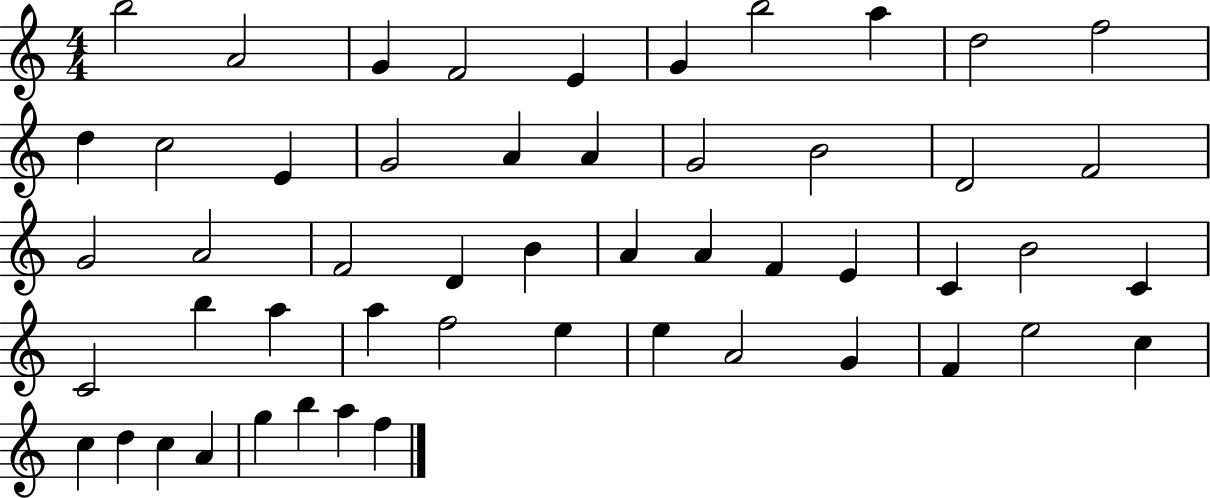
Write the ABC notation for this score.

X:1
T:
M:4/4
L:1/8
K:C
b4 A4 | G2 F4 E2 | G2 b4 a2 | d4 f4 |
d2 c4 E2 | G4 A2 A2 | G4 B4 | D4 F4 |
G4 A4 | F4 D2 B2 | A2 A2 F2 E2 | C2 B4 C2 |
C4 b2 a2 | a2 f4 e2 | e2 A4 G2 | F2 e4 c2 |
c2 d2 c2 A2 | g2 b2 a2 f2 |]